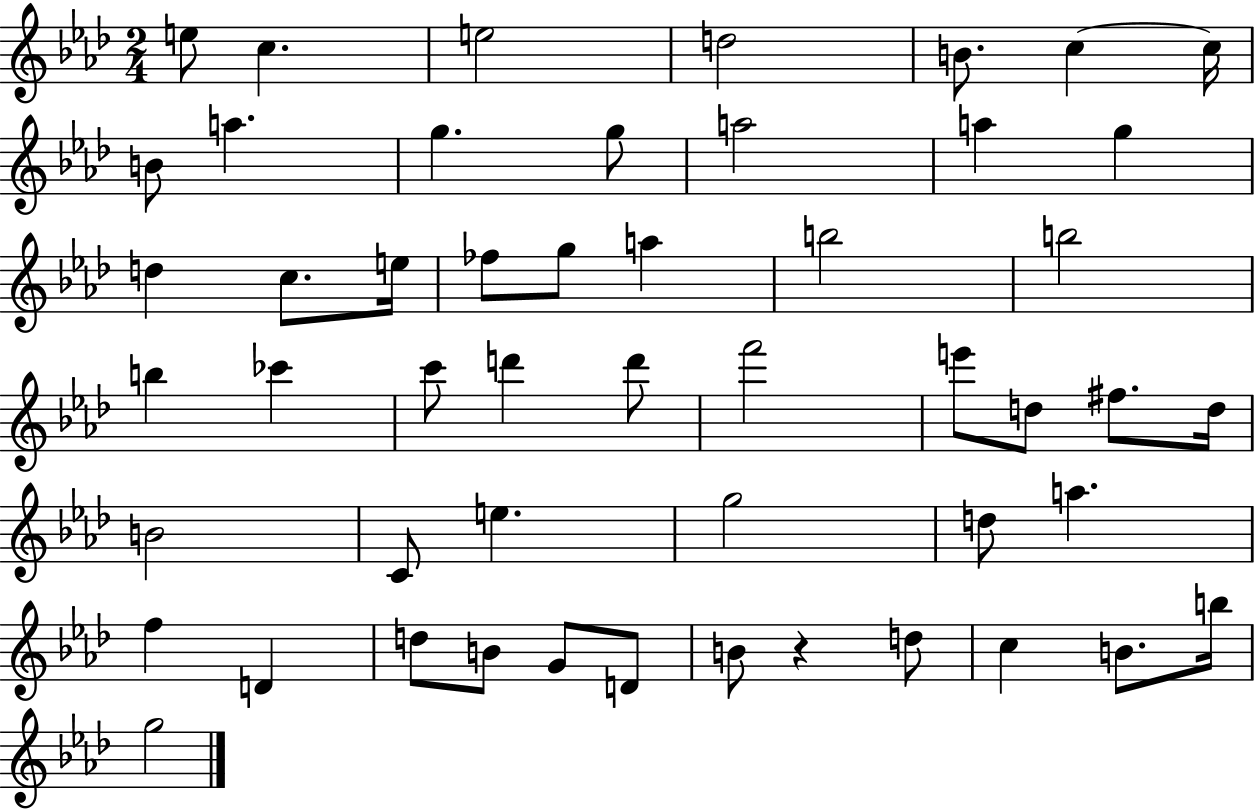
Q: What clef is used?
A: treble